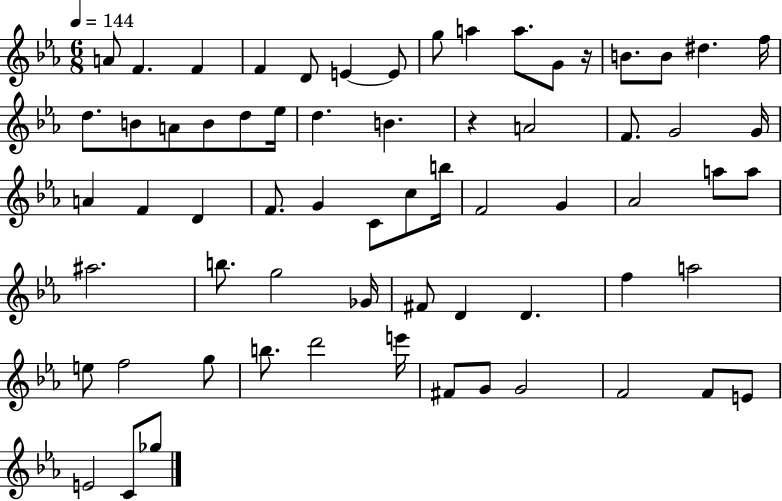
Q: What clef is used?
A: treble